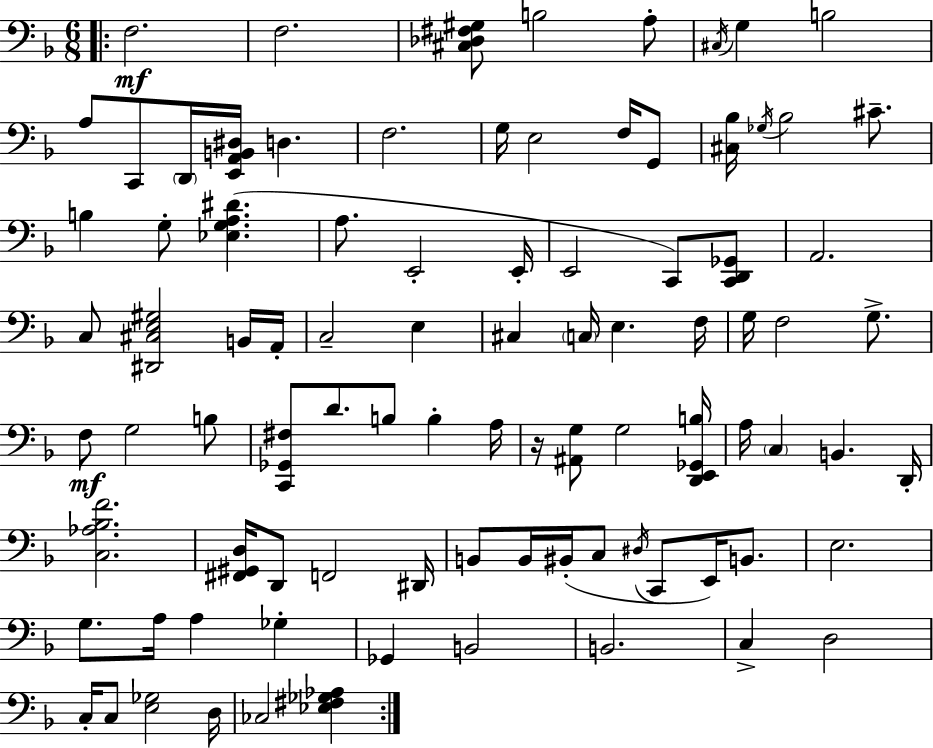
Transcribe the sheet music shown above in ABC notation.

X:1
T:
M:6/8
L:1/8
K:Dm clef=bass
|: !mf!F,6 | F,6 | [^C,_D,^F,^G,] =B,4 .A, | {/^C,/2} G,2 =B,4 |
A, C,, D,,/2 [E,,A,,=B,,^D,]/2 =D,3 | F,6 | G,/2 E,4 F,/2 G,, | [^C,B,]/2 {/_G,/2} B,4 !tenuto!^C3/2 |
=B,2 .G, ([_E,G,A,^D]3 | A,3/2 .E,,4 .E,,/2 | E,,4 C,,) [C,,D,,_G,,] | A,,6 |
C, [^D,,^C,E,^G,]4 =B,,/2 .A,,/2 | !tenuto!C,4 E,2 | ^C,2 =C,/2 E,3 F,/2 | G,/2 F,4 !accent!G,3/2 |
!mf!F, G,4 =B, | [C,,_G,,^F,] D3/2 =B, .=B,2 A,/2 | z/2 [^A,,G,] G,4 [D,,E,,_G,,=B,]/2 | A,/2 C,2 =B,,3 .D,,/2 |
[C,_A,B,F]6 | [^F,,^G,,D,]/2 D,, =F,,4 ^D,,/2 | =B,, =B,,/2 (.^B,,/2 C, {/^D,/2} C,, E,,/2) =B,,3/2 | E,6 |
G,3/2 A,/2 A,2 ._G,2 | _G,,2 =B,,4 | =B,,6 | !accent!C,2 D,4 |
.C,/2 C, [E,_G,]4 D,/2 | _C,4 [_E,^F,_G,_A,]2 :|